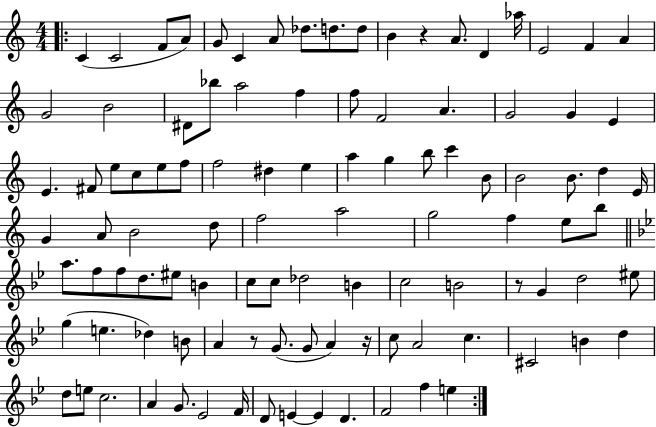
{
  \clef treble
  \numericTimeSignature
  \time 4/4
  \key c \major
  \repeat volta 2 { \bar ".|:" c'4( c'2 f'8 a'8) | g'8 c'4 a'8 des''8. d''8. d''8 | b'4 r4 a'8. d'4 aes''16 | e'2 f'4 a'4 | \break g'2 b'2 | dis'8 bes''8 a''2 f''4 | f''8 f'2 a'4. | g'2 g'4 e'4 | \break e'4. fis'8 e''8 c''8 e''8 f''8 | f''2 dis''4 e''4 | a''4 g''4 b''8 c'''4 b'8 | b'2 b'8. d''4 e'16 | \break g'4 a'8 b'2 d''8 | f''2 a''2 | g''2 f''4 e''8 b''8 | \bar "||" \break \key bes \major a''8. f''8 f''8 d''8. eis''8 b'4 | c''8 c''8 des''2 b'4 | c''2 b'2 | r8 g'4 d''2 eis''8 | \break g''4( e''4. des''4) b'8 | a'4 r8 g'8.( g'8 a'4) r16 | c''8 a'2 c''4. | cis'2 b'4 d''4 | \break d''8 e''8 c''2. | a'4 g'8. ees'2 f'16 | d'8 e'4~ e'4 d'4. | f'2 f''4 e''4 | \break }
}